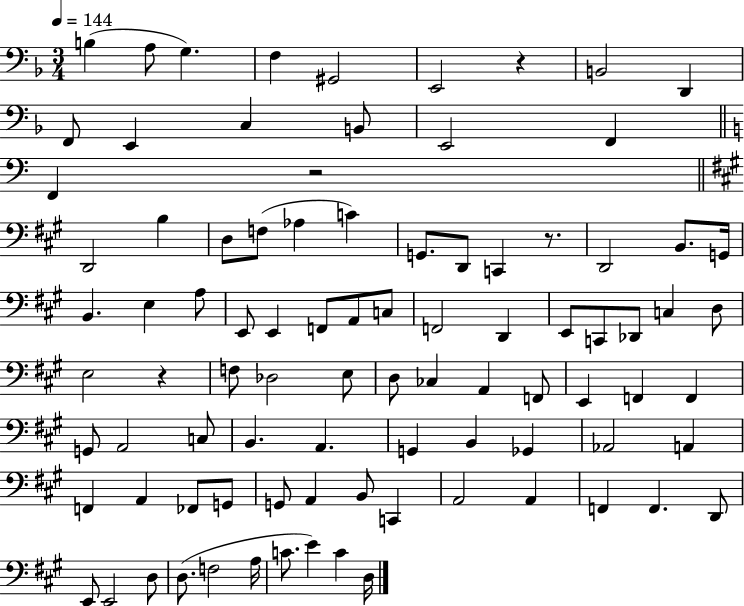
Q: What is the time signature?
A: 3/4